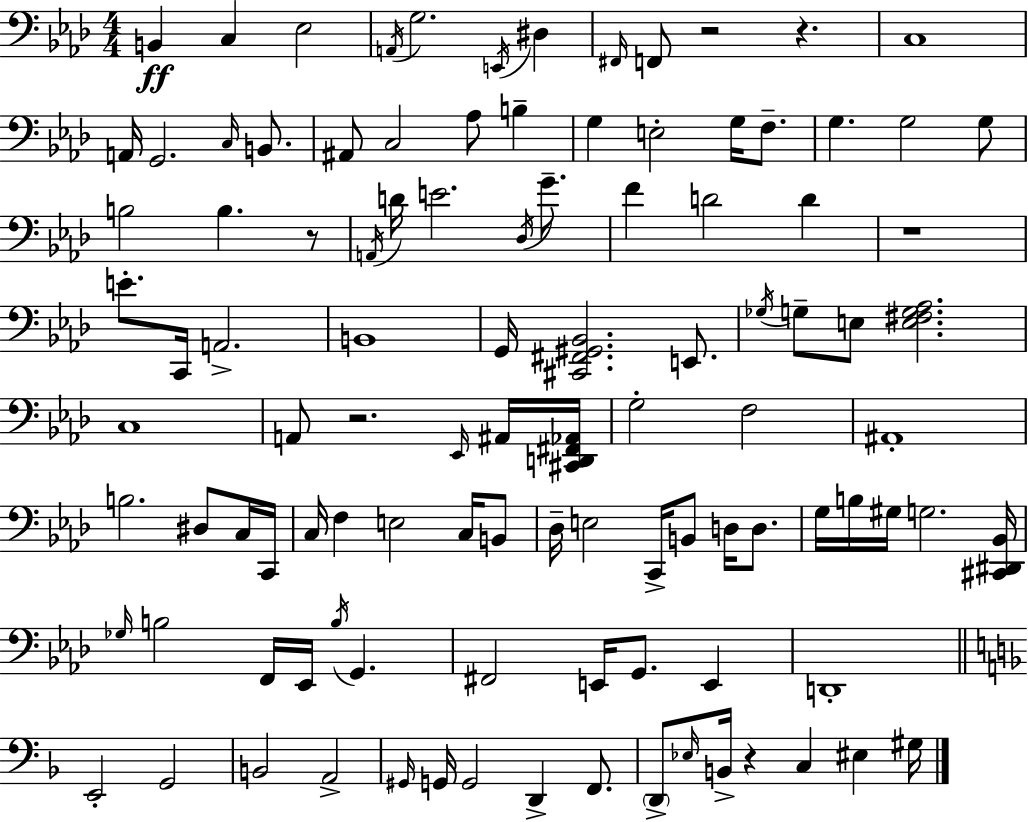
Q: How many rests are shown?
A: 6